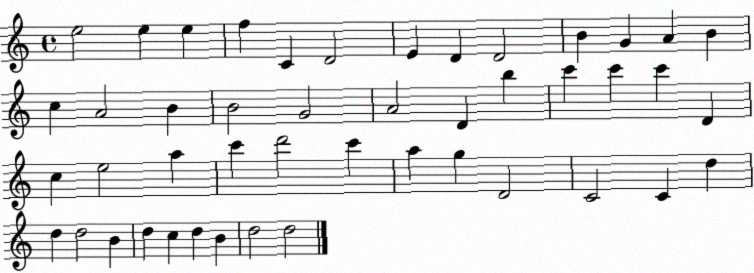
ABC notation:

X:1
T:
M:C
L:1/8
K:C
e4 e2 e2 | f2 C2 D4 | E2 D2 D4 | B2 G2 A2 B2 |
c2 A4 B2 | B4 G4 | A4 D2 b2 | c'2 c'2 c'2 D2 |
c2 e4 a2 | c'2 d'4 c'2 | a2 g2 D4 | C4 C2 d2 |
d2 d4 B2 | d2 c2 d2 B2 | d4 d4 |]